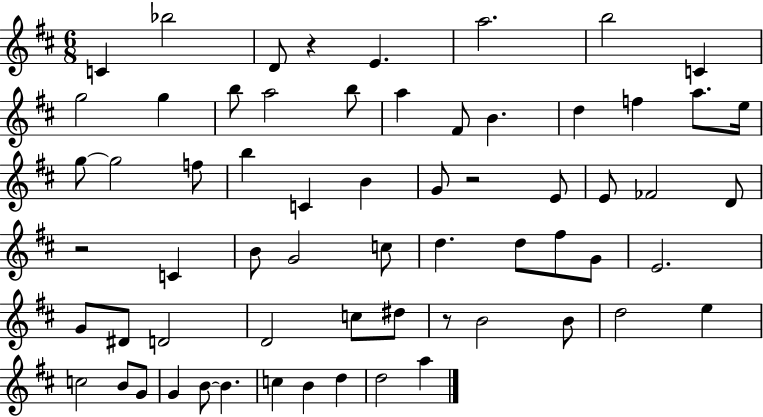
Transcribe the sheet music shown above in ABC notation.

X:1
T:
M:6/8
L:1/8
K:D
=C2 _b4 | D z2 E3 | a6 | b4 =C2 |
g4 g2 | b a4 b | a2 F B3 | d2 =f2 a3/2 e/2 |
g- g4 =f | b2 =C2 B2 | G z4 E | E _F4 D |
z4 =C2 | B G4 =c | d3 d f G | E6 |
G ^D =D4 | D4 =c ^d | z B4 B | d4 e2 |
=c4 B G | G2 B- B3 | =c2 B2 d2 | d4 a2 |]